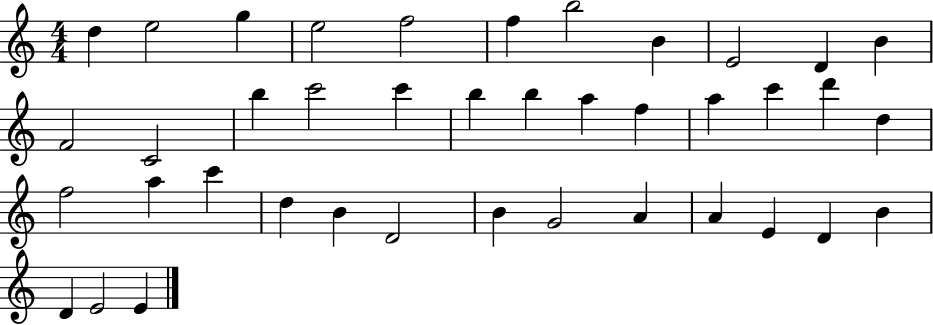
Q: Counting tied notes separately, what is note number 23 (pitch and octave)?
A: D6